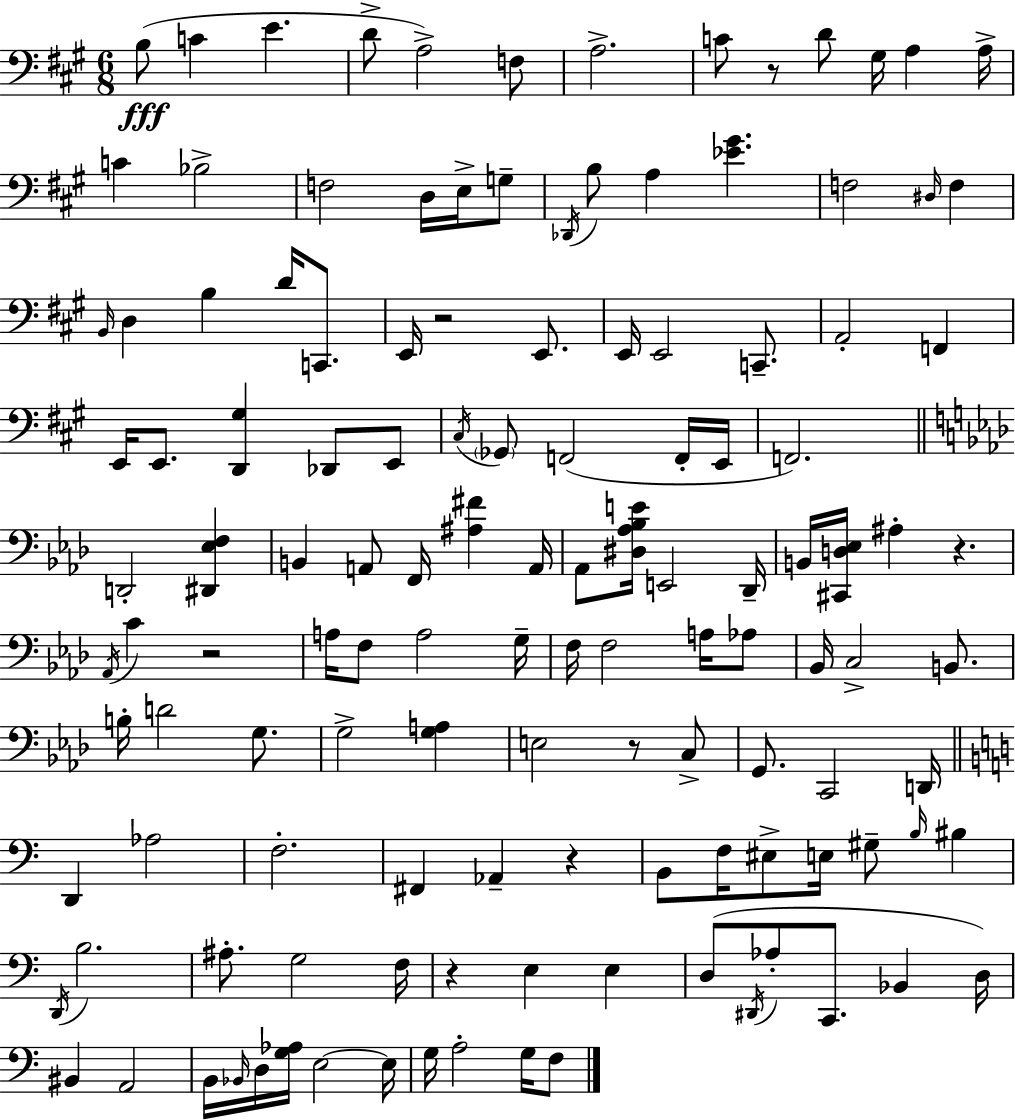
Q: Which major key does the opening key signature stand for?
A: A major